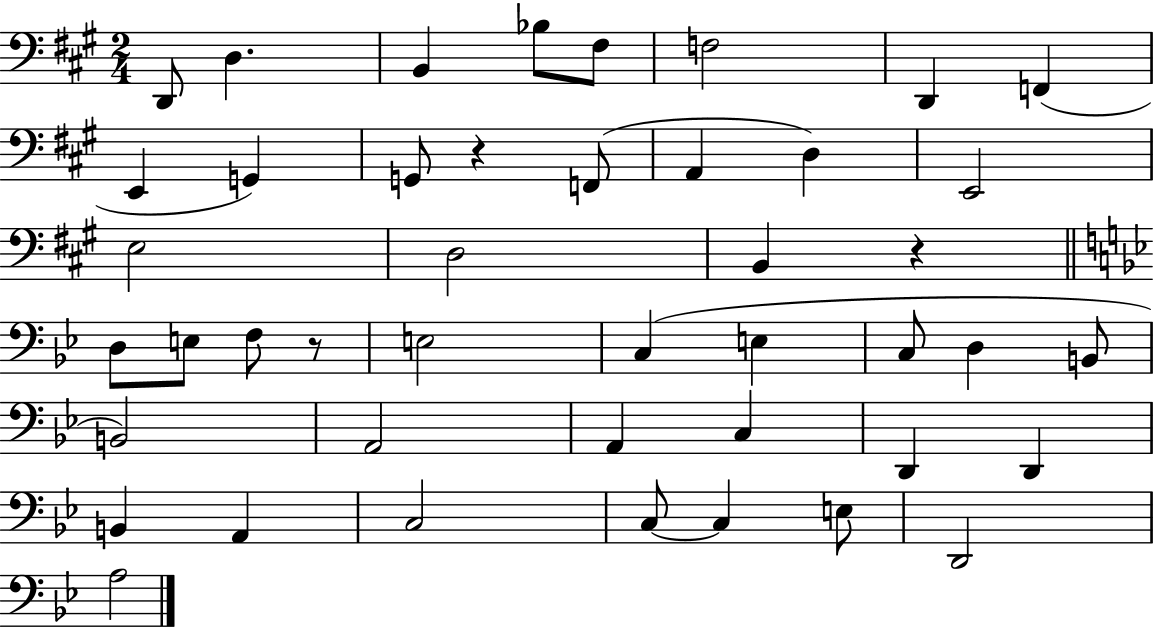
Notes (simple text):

D2/e D3/q. B2/q Bb3/e F#3/e F3/h D2/q F2/q E2/q G2/q G2/e R/q F2/e A2/q D3/q E2/h E3/h D3/h B2/q R/q D3/e E3/e F3/e R/e E3/h C3/q E3/q C3/e D3/q B2/e B2/h A2/h A2/q C3/q D2/q D2/q B2/q A2/q C3/h C3/e C3/q E3/e D2/h A3/h